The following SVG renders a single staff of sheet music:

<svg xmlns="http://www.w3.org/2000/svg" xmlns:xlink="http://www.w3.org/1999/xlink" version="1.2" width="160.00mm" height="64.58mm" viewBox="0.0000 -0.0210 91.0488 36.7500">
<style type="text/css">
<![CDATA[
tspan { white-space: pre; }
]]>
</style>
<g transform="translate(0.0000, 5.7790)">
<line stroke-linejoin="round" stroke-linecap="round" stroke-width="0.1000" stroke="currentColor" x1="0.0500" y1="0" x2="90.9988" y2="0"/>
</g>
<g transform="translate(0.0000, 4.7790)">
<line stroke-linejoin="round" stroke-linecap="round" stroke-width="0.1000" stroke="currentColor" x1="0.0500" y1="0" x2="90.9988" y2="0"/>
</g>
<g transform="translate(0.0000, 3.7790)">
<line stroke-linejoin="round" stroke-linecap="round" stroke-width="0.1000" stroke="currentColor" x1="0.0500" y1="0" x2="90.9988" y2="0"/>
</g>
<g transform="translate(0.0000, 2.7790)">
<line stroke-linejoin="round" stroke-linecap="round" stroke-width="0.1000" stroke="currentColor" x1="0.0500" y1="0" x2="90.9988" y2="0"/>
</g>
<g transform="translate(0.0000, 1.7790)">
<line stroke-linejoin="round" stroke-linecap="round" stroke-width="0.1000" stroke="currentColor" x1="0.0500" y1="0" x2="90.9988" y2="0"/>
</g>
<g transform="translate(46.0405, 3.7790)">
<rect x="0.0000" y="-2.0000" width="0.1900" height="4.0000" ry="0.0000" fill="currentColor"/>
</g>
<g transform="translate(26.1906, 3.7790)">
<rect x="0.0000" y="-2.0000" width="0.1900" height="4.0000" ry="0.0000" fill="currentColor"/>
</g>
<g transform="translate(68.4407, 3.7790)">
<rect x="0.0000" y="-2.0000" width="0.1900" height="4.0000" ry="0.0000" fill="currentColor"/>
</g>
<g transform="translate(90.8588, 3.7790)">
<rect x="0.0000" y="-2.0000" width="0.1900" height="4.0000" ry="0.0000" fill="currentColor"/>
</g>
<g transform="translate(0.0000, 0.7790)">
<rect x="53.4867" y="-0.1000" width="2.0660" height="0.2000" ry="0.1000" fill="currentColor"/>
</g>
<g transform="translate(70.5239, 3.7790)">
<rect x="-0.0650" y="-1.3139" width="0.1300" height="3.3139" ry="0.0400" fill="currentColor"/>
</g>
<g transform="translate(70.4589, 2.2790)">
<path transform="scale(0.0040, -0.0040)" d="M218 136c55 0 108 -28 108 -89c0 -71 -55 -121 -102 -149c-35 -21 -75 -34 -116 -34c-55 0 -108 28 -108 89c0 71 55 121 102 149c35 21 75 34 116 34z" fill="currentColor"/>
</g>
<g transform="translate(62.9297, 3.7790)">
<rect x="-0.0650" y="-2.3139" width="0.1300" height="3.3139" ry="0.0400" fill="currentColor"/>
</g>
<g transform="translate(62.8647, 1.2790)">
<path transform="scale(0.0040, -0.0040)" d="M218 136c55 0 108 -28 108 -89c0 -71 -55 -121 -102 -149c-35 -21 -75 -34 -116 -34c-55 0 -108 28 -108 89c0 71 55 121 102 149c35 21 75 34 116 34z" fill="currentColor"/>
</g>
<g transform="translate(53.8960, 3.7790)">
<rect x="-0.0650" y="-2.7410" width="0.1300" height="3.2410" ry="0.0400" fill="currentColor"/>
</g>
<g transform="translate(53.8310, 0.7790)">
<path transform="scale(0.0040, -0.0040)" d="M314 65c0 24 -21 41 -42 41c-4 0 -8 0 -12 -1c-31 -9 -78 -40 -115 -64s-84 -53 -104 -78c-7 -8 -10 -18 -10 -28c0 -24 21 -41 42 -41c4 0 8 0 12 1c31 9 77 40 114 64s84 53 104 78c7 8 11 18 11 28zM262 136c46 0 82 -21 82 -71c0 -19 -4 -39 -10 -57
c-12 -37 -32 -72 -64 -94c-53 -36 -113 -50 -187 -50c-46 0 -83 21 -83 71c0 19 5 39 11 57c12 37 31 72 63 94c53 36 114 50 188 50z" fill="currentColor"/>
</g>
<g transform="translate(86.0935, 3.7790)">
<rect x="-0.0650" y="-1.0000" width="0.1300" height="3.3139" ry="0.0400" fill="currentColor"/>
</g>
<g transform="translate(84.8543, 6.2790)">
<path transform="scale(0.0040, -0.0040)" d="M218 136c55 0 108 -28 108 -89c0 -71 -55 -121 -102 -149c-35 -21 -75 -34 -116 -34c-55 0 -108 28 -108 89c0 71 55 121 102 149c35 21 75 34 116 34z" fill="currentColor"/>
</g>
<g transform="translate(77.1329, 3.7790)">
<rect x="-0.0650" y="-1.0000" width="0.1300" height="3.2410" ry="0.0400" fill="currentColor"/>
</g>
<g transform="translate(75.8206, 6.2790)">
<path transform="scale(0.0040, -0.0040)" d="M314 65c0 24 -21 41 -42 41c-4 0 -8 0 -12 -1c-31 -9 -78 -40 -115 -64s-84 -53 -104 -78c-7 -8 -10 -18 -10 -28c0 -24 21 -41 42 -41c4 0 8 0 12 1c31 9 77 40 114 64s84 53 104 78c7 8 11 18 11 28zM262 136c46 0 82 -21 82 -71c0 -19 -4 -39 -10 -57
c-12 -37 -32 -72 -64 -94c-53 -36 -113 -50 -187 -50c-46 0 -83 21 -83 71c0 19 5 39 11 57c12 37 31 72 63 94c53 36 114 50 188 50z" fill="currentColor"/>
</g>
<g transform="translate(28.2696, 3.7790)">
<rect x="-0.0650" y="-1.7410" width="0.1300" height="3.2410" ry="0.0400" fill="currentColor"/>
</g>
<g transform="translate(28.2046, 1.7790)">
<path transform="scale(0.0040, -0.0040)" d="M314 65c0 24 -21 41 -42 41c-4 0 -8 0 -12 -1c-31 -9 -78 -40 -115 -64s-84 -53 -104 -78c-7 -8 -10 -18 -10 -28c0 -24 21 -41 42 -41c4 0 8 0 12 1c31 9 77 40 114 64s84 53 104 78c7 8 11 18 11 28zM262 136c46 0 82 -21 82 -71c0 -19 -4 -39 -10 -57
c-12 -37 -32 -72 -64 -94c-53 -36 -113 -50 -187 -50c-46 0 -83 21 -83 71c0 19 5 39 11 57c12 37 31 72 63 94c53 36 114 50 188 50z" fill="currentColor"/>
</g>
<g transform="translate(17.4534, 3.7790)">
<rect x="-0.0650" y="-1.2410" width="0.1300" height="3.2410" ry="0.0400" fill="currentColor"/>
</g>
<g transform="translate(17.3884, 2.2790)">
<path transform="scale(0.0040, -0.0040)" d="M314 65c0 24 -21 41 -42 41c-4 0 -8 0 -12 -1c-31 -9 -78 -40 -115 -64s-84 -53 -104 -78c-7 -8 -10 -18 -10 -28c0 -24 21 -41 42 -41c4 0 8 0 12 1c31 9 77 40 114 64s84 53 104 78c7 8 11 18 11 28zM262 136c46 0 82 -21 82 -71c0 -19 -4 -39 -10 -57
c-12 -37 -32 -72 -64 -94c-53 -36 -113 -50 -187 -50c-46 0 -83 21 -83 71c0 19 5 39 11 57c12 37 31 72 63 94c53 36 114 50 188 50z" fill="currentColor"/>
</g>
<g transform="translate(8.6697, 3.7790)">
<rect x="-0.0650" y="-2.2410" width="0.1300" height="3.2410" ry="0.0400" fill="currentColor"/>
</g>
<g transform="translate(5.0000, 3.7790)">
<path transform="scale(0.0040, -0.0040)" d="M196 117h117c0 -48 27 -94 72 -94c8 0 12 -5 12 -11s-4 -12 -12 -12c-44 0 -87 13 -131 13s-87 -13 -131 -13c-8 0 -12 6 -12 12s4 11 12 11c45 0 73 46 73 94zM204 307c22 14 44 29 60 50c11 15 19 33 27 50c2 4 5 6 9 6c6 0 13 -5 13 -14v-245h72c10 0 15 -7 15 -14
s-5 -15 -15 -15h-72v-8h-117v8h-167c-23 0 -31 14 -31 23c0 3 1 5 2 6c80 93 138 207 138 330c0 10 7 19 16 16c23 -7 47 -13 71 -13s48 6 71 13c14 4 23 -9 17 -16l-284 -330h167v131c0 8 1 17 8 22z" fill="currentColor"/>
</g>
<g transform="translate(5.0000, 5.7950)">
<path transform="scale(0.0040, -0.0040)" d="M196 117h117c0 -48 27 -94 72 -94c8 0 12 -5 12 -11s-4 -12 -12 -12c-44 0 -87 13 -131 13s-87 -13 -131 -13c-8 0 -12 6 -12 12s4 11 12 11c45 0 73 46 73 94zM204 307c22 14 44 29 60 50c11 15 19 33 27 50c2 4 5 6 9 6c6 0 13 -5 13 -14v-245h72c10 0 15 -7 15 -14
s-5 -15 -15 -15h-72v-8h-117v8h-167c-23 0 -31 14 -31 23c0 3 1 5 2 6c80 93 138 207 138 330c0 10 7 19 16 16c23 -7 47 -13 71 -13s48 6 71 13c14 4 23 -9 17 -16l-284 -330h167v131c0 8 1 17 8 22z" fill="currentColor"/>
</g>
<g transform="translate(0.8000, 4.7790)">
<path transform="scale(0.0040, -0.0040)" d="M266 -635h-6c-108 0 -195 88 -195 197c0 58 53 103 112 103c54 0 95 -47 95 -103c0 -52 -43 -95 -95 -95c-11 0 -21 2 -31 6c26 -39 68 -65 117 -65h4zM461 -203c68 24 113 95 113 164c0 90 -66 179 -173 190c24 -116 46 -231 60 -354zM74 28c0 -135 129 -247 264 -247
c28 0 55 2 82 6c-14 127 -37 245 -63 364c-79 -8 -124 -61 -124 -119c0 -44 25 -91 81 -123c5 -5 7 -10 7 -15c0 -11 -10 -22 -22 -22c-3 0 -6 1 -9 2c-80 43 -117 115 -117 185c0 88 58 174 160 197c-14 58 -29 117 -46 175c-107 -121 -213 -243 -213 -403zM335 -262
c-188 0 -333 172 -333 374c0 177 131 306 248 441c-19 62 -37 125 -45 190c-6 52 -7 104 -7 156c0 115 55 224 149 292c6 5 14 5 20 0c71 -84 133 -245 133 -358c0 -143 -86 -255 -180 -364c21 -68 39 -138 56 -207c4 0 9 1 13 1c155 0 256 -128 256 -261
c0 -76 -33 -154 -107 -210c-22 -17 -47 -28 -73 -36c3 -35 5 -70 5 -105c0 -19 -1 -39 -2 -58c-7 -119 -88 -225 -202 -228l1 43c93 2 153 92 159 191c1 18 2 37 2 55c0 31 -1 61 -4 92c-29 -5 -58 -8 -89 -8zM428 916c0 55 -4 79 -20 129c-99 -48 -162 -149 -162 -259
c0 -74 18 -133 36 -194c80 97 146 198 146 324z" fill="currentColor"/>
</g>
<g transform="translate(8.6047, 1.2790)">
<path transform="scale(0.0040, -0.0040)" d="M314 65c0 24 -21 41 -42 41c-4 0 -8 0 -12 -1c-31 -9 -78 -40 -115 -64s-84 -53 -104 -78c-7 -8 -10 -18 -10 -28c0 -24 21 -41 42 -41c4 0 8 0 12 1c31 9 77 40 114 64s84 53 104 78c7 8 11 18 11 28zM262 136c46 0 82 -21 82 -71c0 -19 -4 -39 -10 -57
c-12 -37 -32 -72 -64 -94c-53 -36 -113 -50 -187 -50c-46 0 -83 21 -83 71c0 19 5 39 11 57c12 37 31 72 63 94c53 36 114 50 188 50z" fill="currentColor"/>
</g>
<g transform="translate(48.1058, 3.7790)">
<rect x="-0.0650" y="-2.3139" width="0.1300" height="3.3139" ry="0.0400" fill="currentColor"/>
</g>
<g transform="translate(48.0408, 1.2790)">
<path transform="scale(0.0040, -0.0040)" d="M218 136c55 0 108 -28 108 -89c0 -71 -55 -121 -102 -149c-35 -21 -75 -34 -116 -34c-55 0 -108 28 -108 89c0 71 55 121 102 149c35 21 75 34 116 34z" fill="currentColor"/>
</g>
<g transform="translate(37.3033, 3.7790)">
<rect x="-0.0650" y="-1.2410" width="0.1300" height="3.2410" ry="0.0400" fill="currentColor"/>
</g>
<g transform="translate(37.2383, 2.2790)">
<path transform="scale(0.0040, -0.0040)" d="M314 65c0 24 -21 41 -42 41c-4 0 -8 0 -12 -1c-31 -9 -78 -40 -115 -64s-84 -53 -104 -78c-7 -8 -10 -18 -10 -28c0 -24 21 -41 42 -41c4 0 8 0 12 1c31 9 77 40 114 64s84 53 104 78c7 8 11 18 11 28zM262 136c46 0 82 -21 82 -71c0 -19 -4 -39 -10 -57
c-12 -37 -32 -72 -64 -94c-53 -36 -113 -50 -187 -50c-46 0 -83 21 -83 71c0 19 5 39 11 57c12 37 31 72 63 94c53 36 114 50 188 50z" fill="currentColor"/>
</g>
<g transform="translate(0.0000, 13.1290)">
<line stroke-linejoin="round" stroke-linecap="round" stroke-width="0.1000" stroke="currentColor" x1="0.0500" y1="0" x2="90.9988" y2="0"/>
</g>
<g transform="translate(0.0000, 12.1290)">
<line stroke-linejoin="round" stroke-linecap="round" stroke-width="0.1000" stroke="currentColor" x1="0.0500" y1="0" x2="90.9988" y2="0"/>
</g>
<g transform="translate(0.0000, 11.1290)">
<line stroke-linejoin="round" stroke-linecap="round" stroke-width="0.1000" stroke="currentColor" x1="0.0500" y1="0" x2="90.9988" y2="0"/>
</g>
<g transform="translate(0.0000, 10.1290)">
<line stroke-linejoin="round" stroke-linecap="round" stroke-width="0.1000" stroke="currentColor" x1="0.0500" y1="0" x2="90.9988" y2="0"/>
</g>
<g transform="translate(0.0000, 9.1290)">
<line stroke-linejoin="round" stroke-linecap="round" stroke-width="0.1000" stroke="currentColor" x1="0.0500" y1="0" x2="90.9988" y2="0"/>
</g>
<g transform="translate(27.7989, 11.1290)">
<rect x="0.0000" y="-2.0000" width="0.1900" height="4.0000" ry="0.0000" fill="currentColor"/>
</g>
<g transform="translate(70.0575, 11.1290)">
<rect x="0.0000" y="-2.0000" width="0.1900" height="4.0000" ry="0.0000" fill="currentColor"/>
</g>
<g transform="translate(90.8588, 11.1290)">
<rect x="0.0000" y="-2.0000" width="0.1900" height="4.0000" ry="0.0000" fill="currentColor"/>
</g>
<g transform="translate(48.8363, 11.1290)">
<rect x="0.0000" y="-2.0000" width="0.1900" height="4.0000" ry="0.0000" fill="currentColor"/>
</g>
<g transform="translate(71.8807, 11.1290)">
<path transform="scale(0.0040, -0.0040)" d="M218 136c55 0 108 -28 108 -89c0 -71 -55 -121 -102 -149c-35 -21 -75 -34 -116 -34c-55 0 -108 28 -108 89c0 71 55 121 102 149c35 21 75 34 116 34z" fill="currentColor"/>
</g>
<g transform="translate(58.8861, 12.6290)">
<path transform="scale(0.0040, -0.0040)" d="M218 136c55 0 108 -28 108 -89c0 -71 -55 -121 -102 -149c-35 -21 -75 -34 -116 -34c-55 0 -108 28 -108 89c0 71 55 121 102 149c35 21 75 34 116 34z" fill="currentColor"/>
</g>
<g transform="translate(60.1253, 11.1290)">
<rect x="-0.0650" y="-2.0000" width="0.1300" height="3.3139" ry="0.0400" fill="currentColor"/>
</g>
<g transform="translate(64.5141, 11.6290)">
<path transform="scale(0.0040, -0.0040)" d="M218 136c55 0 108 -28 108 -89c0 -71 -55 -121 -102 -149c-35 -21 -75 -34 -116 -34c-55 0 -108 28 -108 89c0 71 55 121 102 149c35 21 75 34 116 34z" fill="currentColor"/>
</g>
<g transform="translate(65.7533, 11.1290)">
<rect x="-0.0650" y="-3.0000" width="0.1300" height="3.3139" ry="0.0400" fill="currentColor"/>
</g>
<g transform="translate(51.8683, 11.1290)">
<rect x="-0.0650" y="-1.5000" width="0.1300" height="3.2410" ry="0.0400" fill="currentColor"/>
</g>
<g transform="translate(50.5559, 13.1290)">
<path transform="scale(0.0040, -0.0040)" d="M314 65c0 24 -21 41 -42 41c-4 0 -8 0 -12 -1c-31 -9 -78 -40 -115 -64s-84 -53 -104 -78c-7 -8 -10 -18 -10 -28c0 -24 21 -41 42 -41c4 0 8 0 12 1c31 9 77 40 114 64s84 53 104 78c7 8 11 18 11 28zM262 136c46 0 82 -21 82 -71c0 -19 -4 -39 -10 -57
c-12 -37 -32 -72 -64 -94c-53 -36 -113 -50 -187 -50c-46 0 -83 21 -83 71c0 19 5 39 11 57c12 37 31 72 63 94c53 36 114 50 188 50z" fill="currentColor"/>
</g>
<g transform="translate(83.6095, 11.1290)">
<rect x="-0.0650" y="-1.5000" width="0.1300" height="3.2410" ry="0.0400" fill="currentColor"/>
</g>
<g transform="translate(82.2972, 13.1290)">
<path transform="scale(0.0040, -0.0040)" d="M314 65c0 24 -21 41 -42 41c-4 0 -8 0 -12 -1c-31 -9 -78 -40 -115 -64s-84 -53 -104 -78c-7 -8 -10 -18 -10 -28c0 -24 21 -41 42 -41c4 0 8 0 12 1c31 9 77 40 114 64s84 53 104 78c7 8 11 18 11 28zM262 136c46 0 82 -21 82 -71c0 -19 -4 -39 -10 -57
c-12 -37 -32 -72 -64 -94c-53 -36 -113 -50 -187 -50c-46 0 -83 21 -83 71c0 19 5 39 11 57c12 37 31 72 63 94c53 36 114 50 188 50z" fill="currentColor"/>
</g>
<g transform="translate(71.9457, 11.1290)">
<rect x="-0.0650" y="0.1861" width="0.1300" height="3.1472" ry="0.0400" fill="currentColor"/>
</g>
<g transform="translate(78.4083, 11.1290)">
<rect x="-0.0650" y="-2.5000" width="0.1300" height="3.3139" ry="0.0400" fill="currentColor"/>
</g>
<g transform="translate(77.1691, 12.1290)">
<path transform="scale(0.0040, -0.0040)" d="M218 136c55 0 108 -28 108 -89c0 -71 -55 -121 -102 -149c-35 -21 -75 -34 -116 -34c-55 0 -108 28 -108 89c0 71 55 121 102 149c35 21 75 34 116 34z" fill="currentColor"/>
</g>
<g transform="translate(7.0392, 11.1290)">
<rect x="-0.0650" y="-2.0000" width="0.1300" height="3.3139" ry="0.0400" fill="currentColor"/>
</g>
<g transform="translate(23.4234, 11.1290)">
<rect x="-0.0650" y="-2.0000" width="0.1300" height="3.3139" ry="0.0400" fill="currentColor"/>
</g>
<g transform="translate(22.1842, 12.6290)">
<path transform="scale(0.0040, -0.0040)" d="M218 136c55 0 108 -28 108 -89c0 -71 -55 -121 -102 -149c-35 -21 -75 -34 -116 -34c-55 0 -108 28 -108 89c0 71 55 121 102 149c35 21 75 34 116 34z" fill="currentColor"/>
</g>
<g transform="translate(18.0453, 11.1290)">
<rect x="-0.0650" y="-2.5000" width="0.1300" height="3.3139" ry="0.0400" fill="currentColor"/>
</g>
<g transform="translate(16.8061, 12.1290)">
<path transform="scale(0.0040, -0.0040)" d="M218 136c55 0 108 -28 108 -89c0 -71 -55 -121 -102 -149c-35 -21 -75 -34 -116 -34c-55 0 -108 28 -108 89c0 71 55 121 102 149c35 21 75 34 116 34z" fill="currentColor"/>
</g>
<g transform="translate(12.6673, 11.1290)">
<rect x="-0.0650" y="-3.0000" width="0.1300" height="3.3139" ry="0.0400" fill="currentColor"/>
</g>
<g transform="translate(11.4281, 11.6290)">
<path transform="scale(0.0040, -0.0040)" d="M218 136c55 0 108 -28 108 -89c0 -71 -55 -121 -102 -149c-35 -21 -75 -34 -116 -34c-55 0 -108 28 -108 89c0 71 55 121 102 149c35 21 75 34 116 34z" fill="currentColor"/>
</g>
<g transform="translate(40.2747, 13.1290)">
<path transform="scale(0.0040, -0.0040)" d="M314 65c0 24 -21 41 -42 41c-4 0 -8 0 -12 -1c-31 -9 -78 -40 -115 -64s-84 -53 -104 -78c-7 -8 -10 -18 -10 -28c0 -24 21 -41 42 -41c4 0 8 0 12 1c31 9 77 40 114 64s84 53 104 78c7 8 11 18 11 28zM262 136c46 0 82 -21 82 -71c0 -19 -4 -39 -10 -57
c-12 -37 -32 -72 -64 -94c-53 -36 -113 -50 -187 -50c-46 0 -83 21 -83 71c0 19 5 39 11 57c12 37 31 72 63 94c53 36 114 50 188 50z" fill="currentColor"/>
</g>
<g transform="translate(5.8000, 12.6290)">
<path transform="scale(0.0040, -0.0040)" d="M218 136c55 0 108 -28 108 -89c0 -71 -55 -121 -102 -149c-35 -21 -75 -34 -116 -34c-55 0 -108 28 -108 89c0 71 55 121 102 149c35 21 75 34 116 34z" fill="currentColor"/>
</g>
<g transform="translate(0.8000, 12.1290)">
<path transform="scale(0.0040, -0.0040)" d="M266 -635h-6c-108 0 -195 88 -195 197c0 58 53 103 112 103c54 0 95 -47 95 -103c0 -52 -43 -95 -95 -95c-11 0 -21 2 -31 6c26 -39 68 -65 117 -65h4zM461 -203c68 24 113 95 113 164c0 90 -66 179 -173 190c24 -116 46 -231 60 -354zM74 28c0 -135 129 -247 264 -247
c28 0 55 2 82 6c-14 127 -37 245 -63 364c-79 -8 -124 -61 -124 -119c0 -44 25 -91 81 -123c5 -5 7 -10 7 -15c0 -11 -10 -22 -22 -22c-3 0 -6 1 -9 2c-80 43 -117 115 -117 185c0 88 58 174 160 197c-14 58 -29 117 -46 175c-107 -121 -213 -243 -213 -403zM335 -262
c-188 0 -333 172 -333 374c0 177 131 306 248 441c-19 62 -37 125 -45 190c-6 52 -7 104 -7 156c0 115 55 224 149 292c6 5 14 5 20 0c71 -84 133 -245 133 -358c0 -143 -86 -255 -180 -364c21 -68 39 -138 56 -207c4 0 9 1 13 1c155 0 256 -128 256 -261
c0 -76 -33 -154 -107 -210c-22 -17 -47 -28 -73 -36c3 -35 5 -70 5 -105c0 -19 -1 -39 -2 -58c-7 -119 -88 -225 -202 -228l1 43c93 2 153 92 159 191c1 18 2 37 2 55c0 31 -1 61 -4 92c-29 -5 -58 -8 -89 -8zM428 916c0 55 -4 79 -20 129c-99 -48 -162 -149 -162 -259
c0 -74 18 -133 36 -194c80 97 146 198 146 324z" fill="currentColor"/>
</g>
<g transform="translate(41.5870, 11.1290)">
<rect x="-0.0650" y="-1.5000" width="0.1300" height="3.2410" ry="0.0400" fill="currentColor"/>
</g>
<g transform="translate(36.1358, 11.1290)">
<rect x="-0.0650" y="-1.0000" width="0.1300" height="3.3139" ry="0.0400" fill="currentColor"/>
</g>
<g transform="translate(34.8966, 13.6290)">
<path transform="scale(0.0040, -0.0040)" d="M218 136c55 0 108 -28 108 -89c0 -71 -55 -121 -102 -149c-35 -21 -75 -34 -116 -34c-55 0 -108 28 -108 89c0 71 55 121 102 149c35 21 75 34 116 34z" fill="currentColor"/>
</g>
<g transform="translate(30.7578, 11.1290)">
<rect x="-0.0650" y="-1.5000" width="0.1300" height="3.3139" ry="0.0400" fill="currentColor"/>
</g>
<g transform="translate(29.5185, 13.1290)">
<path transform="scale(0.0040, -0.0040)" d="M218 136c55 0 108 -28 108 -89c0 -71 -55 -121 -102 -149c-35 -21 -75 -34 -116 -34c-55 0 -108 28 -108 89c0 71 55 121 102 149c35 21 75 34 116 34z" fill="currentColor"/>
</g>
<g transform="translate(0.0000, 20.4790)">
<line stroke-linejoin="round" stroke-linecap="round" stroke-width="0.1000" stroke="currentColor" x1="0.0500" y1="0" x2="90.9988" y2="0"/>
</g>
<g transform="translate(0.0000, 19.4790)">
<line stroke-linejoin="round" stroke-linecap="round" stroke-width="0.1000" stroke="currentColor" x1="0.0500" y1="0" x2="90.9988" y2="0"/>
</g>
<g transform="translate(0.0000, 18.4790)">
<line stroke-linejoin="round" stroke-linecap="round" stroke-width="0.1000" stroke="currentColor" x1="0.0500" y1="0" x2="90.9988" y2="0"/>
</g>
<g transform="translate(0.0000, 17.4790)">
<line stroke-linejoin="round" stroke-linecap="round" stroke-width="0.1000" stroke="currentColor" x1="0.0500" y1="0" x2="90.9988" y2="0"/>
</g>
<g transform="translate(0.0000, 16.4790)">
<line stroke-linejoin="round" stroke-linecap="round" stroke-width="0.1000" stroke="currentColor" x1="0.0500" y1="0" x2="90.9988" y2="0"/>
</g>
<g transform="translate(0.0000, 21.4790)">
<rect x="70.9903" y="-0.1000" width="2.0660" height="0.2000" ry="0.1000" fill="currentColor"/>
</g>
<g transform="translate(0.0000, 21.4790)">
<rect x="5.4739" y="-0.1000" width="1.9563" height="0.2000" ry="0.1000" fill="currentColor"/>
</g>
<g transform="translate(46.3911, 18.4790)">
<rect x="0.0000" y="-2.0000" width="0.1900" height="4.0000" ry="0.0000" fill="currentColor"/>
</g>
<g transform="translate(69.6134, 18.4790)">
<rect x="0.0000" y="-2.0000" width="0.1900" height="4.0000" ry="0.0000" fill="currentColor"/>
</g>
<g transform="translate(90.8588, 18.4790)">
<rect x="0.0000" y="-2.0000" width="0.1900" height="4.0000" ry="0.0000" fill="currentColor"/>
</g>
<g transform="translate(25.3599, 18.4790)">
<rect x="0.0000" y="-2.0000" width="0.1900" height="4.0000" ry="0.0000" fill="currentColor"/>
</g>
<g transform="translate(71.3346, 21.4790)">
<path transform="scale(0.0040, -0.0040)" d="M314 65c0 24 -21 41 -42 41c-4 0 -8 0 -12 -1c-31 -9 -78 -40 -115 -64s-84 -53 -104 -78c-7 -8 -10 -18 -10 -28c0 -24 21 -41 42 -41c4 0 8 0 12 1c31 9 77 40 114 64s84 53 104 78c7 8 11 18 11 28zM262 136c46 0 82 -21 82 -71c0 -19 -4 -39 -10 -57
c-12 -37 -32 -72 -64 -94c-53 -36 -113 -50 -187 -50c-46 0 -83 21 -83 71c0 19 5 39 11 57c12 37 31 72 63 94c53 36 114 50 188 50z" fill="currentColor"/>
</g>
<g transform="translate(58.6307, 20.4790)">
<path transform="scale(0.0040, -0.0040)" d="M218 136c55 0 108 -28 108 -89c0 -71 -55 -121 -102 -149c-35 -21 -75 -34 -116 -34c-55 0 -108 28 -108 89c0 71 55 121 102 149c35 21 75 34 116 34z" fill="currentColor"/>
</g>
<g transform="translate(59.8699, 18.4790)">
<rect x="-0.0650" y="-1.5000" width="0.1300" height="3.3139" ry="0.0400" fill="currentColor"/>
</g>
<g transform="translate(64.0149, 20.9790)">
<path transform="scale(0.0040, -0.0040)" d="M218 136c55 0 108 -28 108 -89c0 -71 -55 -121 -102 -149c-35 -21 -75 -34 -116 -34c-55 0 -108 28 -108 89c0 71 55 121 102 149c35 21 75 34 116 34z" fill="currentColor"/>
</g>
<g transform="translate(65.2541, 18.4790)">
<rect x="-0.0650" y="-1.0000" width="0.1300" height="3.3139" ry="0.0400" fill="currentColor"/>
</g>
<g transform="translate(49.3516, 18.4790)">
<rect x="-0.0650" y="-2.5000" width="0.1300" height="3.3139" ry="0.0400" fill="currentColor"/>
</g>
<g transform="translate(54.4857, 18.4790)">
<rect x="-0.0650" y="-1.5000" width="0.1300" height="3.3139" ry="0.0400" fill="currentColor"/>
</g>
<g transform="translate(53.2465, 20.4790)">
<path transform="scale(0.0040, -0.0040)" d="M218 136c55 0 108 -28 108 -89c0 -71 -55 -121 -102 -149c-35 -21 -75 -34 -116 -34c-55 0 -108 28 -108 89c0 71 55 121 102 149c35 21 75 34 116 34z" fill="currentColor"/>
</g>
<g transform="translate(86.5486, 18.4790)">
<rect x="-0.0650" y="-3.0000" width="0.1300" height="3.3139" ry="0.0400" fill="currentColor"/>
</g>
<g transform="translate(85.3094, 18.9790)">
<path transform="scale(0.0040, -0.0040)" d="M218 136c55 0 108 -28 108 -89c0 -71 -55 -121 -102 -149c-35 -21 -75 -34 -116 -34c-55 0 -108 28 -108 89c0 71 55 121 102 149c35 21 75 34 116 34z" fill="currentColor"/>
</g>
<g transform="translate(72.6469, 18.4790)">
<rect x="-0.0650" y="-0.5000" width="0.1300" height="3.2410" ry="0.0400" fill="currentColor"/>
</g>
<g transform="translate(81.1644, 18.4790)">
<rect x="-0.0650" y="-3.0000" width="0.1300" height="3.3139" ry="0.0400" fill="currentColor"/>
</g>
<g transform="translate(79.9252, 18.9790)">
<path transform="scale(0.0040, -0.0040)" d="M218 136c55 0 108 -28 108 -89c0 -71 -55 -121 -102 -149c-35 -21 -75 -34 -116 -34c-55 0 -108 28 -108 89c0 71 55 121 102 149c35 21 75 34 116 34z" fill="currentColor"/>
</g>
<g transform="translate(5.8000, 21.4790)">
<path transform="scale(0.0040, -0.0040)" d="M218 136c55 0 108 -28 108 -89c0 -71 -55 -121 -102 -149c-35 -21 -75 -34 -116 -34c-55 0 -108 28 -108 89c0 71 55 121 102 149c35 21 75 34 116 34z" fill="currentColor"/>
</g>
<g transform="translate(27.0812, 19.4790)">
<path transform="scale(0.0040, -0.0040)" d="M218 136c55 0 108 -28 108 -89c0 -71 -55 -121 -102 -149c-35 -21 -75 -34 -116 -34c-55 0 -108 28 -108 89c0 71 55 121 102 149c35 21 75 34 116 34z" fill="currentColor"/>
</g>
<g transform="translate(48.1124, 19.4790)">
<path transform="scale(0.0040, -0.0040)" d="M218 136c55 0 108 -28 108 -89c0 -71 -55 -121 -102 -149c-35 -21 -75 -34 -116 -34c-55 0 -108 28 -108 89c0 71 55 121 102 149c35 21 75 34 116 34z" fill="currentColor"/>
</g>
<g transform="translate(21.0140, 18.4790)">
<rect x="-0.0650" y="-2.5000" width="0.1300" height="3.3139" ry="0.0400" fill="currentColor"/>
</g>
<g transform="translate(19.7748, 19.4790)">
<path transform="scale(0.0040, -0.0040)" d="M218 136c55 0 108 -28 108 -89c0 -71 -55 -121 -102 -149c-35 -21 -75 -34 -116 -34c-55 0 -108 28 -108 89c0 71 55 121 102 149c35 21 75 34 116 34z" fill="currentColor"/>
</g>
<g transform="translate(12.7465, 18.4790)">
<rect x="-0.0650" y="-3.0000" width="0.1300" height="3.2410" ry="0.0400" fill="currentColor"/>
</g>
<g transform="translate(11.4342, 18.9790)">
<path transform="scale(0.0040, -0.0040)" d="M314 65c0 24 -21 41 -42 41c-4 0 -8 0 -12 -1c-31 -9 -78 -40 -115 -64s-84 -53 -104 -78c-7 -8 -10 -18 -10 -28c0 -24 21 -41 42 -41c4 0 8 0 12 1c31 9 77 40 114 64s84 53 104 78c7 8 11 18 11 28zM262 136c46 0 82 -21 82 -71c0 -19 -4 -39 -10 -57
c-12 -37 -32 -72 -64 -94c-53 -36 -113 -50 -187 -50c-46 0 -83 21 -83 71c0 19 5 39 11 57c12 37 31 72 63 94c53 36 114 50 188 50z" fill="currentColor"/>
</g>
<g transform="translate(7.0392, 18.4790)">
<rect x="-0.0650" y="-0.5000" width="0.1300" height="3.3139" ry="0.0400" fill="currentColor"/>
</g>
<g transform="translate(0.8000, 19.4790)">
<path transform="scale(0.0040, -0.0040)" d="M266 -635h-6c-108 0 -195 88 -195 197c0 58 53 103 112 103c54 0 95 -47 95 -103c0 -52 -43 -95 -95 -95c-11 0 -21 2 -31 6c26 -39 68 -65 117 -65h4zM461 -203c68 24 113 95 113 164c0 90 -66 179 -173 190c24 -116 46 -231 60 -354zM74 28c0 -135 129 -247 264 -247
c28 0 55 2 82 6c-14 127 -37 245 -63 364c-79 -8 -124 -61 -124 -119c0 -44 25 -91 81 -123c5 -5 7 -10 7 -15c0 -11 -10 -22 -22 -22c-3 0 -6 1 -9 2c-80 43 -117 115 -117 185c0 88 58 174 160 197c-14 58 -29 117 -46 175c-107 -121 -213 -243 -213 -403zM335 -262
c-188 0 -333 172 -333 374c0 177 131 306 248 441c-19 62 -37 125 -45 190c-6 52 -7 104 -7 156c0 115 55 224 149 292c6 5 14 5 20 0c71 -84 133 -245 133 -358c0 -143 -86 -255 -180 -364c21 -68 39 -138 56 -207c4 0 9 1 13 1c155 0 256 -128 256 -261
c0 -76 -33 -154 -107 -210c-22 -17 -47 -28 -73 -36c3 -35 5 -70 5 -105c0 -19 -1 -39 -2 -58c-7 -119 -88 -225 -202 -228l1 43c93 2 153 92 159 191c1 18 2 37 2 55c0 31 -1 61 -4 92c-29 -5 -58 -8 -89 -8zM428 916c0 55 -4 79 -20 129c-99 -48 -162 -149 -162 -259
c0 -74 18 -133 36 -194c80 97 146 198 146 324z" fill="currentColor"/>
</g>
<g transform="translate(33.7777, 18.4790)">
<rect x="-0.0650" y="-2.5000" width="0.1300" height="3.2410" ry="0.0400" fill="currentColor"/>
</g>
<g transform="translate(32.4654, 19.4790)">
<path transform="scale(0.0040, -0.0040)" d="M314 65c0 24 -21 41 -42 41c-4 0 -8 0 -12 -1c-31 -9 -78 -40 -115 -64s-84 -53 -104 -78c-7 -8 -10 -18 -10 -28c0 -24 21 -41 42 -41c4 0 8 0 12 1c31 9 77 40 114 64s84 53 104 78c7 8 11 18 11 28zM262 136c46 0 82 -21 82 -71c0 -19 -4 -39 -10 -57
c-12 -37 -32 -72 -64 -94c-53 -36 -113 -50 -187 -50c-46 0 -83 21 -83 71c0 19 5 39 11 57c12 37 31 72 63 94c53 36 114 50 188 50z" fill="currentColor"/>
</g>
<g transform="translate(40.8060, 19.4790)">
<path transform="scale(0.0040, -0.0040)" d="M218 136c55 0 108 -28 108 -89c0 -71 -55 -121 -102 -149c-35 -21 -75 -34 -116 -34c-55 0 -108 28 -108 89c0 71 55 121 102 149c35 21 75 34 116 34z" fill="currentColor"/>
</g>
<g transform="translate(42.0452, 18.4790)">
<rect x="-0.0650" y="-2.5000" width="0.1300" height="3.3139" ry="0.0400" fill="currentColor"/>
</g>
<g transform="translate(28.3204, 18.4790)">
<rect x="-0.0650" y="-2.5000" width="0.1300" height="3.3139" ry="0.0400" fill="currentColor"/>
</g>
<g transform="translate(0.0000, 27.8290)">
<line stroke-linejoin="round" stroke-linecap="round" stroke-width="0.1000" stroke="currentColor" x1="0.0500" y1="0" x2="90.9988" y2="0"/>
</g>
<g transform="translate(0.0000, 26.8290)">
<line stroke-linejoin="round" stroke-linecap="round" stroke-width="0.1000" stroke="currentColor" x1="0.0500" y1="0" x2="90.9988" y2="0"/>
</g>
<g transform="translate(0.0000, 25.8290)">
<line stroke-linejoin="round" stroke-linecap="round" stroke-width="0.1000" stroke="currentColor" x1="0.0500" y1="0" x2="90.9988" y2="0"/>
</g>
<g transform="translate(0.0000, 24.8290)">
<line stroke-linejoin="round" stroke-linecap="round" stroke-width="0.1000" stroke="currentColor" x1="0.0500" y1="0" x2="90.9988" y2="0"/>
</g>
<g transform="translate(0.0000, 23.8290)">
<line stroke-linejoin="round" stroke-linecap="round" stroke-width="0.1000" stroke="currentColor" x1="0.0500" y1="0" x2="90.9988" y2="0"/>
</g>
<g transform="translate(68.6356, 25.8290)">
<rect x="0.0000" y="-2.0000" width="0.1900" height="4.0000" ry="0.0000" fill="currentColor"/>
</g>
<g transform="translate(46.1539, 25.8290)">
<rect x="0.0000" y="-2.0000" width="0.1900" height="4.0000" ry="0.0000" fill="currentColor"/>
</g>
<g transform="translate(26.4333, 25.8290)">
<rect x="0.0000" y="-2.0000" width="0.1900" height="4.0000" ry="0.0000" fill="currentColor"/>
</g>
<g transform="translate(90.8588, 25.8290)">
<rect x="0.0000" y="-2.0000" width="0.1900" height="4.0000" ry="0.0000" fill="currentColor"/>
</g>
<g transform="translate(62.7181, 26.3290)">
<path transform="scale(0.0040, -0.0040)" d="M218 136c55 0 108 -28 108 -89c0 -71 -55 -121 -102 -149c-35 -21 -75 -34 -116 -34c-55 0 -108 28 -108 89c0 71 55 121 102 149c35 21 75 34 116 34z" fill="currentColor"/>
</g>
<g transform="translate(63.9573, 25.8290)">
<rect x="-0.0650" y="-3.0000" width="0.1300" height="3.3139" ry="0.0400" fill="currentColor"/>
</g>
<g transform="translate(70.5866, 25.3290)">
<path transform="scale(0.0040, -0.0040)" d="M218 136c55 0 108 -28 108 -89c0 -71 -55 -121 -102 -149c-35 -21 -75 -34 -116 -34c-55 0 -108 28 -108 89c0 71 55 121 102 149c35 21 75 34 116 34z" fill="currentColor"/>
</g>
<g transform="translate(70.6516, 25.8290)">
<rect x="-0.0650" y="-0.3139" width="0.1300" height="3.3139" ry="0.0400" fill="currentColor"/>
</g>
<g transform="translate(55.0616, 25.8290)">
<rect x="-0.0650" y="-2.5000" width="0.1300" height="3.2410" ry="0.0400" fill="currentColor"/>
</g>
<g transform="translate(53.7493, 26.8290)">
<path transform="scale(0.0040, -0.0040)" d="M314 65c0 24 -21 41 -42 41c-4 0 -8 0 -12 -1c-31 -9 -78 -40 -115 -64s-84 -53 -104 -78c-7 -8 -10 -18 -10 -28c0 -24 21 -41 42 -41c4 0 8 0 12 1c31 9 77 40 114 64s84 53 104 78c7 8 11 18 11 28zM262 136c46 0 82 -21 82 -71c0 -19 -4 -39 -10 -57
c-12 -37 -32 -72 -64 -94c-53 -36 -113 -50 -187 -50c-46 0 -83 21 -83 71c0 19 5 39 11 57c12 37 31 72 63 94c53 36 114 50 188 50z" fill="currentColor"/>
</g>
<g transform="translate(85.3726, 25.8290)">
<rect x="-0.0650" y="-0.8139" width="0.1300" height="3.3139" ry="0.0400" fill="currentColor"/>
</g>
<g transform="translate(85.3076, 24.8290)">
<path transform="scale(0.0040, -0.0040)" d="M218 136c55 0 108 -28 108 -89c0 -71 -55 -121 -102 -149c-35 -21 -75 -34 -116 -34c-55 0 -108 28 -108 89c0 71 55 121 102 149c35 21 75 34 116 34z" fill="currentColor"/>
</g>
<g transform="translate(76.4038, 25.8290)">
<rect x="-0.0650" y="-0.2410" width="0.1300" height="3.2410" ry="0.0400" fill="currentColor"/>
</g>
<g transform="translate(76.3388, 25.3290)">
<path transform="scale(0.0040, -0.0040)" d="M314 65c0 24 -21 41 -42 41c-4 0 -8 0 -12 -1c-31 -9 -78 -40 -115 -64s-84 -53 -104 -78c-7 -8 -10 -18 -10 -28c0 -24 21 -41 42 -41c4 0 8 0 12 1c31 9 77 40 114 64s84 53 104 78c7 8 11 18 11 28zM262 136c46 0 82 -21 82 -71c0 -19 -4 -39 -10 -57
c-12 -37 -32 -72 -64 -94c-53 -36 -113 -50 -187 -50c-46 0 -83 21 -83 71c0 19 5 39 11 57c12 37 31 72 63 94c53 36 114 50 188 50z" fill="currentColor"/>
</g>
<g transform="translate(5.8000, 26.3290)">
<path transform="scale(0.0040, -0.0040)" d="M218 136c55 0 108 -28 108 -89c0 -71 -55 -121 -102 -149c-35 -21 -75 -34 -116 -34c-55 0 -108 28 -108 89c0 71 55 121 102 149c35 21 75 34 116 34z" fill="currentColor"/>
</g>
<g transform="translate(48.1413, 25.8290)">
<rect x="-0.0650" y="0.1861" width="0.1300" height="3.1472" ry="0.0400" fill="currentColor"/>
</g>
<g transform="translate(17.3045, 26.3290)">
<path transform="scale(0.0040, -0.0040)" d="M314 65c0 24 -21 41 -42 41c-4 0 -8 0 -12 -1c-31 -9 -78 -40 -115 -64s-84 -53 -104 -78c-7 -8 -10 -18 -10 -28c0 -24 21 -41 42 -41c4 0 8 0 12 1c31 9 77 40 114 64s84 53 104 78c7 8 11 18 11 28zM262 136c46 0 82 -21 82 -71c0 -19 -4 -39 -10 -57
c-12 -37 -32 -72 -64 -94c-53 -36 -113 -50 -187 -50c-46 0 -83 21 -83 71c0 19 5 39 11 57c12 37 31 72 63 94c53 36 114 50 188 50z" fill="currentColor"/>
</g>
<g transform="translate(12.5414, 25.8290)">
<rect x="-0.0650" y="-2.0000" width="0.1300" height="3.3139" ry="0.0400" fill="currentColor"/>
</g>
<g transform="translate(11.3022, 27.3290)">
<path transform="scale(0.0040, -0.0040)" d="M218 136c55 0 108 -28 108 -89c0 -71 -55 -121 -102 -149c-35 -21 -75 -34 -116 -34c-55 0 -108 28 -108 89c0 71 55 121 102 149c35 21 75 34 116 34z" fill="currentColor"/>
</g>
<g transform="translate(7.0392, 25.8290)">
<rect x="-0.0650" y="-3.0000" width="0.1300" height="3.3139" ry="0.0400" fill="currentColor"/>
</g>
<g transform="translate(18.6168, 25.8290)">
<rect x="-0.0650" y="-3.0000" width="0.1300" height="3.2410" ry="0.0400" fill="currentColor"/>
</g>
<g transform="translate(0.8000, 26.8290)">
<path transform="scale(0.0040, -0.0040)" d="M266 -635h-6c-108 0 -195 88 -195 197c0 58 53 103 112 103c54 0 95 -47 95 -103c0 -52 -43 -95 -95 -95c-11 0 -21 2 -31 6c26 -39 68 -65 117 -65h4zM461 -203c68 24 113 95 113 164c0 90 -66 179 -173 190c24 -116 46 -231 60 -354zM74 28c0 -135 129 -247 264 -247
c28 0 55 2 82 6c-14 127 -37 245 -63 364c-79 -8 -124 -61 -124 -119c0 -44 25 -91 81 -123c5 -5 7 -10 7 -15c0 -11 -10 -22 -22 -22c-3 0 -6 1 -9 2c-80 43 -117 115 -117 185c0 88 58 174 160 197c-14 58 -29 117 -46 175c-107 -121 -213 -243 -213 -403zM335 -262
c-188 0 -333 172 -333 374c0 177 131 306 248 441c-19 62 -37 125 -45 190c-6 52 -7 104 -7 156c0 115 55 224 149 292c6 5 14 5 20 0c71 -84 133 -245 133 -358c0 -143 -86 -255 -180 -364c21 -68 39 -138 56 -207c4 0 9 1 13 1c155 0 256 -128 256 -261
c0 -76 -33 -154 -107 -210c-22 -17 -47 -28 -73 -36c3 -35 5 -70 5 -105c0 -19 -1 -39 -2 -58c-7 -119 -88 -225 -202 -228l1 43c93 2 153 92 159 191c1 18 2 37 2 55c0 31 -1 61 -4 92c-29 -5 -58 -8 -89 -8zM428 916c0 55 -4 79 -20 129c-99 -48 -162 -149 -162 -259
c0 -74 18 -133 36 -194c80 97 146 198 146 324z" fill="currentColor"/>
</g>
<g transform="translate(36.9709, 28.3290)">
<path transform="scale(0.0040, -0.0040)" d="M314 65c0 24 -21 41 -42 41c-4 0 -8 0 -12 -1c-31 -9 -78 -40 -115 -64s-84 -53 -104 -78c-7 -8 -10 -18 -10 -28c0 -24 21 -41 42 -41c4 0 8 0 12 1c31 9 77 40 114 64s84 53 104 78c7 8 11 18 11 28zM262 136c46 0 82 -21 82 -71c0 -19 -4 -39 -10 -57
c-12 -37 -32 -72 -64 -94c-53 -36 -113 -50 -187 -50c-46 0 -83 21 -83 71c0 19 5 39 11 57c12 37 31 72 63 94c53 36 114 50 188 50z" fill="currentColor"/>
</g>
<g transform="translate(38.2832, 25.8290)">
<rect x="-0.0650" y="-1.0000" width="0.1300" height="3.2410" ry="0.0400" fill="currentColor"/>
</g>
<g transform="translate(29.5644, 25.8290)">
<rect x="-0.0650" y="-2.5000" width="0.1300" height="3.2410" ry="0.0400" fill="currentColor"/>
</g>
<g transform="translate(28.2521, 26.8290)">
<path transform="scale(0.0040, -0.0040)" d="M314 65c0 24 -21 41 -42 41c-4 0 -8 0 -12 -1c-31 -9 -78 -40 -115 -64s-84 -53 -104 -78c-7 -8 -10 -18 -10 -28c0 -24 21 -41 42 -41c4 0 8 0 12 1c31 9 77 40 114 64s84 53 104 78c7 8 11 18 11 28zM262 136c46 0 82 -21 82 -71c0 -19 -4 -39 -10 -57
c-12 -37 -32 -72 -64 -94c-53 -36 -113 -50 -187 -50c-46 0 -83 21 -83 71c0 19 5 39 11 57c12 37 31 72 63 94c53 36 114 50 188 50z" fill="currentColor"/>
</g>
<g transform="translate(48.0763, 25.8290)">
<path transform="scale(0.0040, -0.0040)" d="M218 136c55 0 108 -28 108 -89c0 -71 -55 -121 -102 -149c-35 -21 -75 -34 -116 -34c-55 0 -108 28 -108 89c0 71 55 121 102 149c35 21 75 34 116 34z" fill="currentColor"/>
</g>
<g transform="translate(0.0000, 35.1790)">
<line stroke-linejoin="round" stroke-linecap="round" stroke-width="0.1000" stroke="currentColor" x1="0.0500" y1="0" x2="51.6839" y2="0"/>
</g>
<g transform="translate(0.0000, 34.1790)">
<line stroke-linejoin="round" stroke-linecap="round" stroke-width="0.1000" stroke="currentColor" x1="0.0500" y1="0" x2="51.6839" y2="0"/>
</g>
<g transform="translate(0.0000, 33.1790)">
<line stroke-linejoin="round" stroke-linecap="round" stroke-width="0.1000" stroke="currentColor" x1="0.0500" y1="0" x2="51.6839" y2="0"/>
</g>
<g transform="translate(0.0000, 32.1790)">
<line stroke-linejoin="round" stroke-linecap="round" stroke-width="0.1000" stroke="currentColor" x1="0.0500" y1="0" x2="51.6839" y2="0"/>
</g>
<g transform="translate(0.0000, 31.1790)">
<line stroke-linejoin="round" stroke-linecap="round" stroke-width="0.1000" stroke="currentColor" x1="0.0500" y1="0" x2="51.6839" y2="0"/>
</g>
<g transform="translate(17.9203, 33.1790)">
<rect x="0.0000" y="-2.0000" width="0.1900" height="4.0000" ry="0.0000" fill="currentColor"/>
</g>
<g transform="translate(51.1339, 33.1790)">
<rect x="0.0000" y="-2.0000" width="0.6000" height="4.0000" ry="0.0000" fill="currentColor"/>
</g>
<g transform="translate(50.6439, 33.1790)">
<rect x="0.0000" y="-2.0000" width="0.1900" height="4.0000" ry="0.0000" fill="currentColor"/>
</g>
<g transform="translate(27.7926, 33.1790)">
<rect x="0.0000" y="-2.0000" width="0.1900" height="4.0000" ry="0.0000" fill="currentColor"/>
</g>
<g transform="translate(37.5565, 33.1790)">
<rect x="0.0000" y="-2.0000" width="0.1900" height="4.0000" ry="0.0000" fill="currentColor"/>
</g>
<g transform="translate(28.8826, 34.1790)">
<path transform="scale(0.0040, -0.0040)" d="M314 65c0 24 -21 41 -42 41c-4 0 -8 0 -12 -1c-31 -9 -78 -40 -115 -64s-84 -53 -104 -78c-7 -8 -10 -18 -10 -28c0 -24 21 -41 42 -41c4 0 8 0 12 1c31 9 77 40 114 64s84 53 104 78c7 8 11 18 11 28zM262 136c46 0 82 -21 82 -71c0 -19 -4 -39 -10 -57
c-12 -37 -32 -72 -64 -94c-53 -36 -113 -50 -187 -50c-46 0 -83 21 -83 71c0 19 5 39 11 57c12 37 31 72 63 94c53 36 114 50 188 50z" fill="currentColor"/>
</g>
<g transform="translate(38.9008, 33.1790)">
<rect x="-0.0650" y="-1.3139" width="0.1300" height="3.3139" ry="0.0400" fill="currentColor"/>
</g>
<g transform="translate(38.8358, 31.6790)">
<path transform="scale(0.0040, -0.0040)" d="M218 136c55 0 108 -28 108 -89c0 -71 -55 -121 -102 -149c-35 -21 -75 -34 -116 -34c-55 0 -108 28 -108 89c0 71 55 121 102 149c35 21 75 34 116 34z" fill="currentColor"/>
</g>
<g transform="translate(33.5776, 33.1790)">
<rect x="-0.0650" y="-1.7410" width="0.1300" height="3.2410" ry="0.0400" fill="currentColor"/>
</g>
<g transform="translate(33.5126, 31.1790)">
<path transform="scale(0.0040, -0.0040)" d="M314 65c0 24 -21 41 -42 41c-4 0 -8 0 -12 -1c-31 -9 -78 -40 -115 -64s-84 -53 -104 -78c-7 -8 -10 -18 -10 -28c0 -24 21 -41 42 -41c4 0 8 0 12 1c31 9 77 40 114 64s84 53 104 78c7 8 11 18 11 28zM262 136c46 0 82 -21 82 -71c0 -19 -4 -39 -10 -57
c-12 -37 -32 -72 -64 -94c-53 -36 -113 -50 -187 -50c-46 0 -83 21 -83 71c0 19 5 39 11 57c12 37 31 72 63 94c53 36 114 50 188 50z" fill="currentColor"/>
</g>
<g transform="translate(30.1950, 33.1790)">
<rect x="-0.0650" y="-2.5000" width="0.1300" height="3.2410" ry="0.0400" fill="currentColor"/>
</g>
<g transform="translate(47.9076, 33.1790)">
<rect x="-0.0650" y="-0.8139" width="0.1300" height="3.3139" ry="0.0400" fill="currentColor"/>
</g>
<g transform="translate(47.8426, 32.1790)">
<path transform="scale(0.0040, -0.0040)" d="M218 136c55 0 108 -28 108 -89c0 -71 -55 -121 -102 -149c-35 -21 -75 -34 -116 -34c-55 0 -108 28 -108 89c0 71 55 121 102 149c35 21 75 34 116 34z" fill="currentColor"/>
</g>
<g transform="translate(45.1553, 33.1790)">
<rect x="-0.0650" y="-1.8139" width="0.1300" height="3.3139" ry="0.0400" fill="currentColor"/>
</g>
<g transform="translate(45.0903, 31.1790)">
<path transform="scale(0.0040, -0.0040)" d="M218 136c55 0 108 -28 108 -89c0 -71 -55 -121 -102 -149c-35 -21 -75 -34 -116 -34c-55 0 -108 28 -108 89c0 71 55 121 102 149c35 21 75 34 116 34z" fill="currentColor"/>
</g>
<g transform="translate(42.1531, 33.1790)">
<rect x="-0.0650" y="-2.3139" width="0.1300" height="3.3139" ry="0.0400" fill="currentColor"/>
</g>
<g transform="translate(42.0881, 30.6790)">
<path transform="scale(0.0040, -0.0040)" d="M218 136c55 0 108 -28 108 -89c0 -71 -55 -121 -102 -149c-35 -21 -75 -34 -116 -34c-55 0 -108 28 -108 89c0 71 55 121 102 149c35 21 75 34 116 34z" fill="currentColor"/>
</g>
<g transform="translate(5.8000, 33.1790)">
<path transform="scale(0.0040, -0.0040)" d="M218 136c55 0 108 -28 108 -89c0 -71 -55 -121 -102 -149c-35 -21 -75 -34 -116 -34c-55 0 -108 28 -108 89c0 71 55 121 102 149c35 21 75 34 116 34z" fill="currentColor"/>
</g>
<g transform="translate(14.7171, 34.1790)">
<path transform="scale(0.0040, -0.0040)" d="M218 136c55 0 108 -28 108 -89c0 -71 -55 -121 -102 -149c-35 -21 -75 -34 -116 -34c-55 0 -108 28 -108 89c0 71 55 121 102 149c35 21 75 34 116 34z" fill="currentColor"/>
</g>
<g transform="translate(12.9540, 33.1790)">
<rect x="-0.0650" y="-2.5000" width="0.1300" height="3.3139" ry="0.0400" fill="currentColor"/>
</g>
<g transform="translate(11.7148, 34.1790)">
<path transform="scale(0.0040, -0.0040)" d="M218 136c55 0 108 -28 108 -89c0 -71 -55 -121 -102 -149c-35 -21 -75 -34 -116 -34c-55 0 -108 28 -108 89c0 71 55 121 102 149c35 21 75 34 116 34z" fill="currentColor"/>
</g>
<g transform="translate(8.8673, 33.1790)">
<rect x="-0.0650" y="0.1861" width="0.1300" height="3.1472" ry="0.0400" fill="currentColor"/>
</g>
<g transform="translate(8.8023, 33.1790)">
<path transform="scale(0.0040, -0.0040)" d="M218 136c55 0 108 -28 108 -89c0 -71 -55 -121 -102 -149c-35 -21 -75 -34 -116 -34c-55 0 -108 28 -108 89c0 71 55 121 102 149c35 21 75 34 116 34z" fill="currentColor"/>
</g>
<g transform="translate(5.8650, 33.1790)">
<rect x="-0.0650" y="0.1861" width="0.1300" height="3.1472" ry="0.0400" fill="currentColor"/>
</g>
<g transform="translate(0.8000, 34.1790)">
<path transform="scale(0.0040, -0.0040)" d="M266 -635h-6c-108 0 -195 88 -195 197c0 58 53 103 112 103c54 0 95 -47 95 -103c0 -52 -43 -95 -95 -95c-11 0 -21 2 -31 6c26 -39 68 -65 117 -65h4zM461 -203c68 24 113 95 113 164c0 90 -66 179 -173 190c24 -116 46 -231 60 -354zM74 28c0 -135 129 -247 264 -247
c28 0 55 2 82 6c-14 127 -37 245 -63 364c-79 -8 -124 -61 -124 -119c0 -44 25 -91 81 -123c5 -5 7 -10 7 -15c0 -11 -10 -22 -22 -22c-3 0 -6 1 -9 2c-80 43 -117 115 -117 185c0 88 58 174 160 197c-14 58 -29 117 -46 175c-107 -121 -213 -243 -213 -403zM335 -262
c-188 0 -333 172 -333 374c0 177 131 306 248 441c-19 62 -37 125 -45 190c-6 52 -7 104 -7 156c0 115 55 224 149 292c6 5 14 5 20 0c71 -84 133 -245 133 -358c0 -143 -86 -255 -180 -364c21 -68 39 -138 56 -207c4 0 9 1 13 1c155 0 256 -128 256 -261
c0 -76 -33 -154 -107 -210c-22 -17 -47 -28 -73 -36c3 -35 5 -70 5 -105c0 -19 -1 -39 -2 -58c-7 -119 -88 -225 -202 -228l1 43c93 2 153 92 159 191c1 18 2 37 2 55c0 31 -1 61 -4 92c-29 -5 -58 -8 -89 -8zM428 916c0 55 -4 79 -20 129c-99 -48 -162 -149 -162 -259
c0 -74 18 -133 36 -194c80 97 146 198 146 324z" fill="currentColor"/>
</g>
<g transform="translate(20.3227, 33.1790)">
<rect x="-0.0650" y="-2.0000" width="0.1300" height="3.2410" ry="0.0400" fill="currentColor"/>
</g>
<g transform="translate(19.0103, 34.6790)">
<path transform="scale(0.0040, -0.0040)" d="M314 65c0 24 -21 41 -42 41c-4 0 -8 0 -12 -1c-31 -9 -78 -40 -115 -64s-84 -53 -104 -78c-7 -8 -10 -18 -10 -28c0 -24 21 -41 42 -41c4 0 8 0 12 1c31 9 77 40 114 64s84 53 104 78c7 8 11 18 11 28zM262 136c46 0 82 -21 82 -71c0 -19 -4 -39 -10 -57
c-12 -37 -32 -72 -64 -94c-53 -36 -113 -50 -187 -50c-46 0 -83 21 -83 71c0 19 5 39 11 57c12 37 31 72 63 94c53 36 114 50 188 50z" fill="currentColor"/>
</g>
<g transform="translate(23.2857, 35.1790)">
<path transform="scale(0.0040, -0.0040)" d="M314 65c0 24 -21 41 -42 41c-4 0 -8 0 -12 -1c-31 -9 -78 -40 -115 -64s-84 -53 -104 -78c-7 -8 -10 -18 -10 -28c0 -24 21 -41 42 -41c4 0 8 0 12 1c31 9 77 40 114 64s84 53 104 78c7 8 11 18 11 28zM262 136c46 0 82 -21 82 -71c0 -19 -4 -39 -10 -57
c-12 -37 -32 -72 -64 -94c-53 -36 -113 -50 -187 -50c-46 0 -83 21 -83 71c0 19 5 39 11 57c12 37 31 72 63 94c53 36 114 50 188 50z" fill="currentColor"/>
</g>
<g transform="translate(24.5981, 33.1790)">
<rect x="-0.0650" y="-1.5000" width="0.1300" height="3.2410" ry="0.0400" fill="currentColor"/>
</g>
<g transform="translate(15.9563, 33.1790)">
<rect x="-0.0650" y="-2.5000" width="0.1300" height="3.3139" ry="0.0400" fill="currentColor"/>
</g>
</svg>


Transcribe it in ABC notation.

X:1
T:
M:4/4
L:1/8
K:C
g4 e4 | f4 e4 | g2 a4 g2 | e2 D4 D2 |
F2 A2 G2 F2 | E2 D2 E4 | E4 F2 A2 | B2 G2 E4 |
C2 A4 G2 | G2 G4 G2 | G2 E2 E2 D2 | C4 A2 A2 |
A2 F2 A4 | G4 D4 | B2 G4 A2 | c2 c4 d2 |
B2 B2 G2 G2 | F4 E4 | G4 f4 | e2 g2 f2 d2 |]